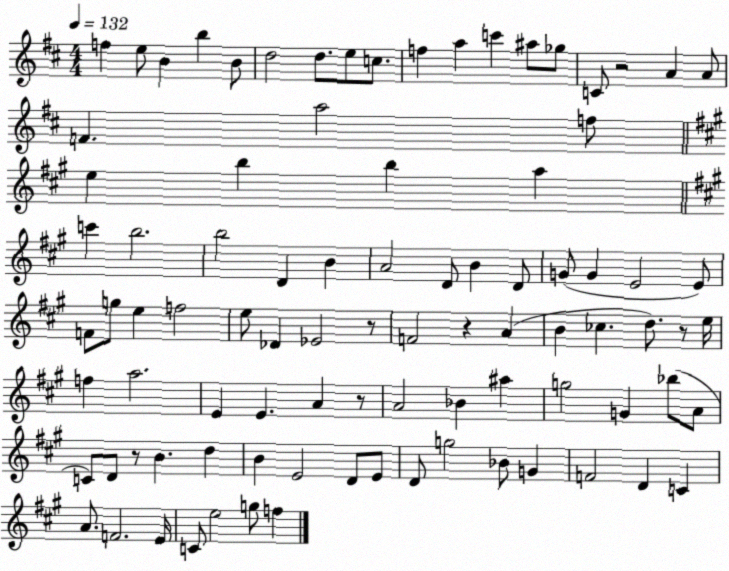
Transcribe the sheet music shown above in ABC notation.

X:1
T:
M:4/4
L:1/8
Q:1/4=132
K:D
=f2 e B2 b2 B | d4 d3/2 e =c3/2 | =f2 a2 =c'2 ^a _g | =C z4 A2 A |
=F3 a4 =f ||
K:A
e2 b2 b2 a2 ||
K:A
=c'2 b6 | b4 D2 B2 | A4 D B2 D | (=G =G2 E4 E) |
=F =g e2 =f4 | e _D2 _E4 z | =F4 z2 (A2 | B2 _c3 d3/2) z e/2 |
=f2 a6 | E2 E3 A2 z | A4 _B2 ^a2 | =g4 =G2 (_b A |
=C) D z B3 d2 | B2 E4 D E | D =g4 _B =G2 | =F4 D2 =C2 |
A3/2 =F6 E/2 | =C e4 =g =f2 |]